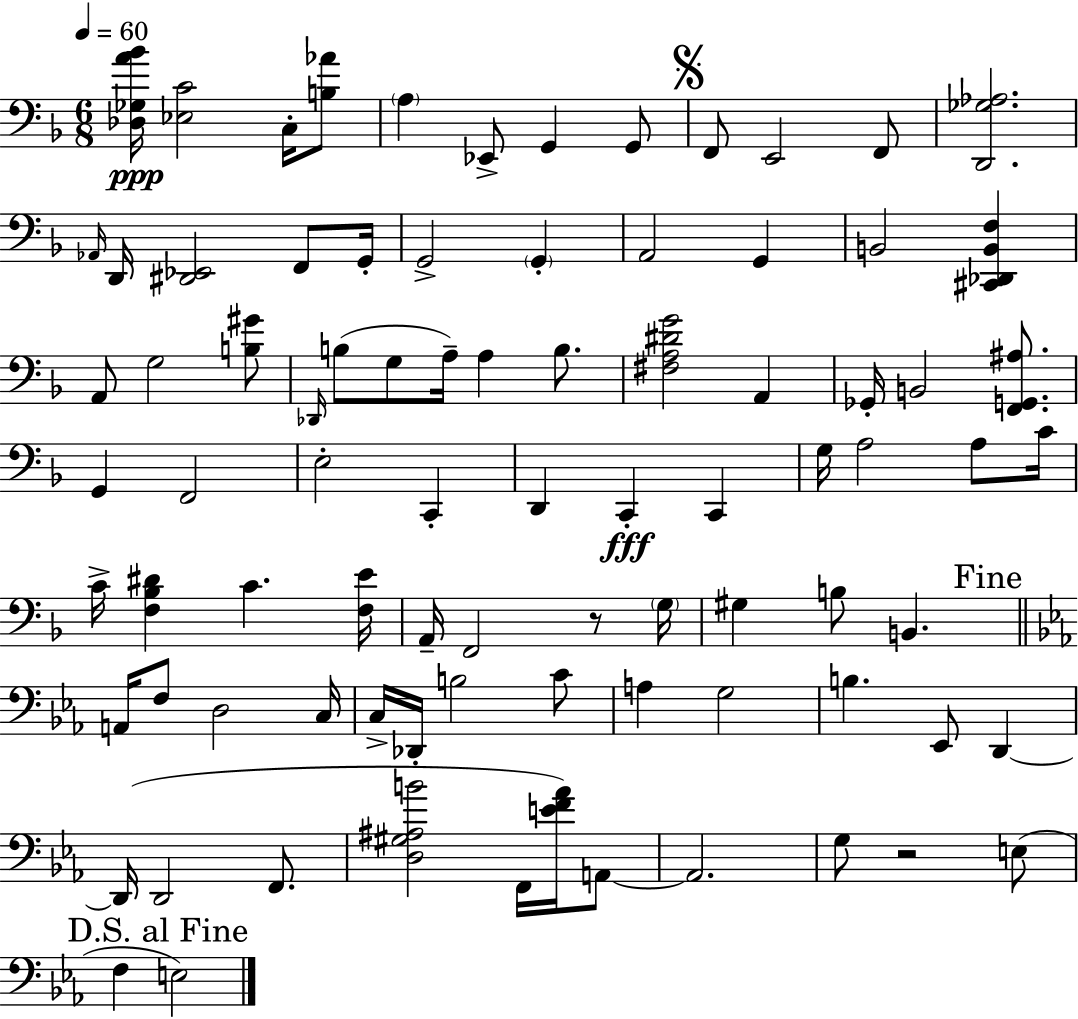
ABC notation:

X:1
T:
M:6/8
L:1/8
Q:1/4=60
K:F clef=bass
!ppp![_D,_G,AB]/2 [_E,C]4 .C,/2 [=B,_A] | A,2 !accent!_E,, G,,2 G,, !segno!| F,, E,,4 F,, | [D,,_G,_A,]6 |
{_A,,/2} D,,/2 [^D,,_E,,]4 F,, .G,,/2 | !accent!G,,4 .G,,2 | A,,4 G,,2 | =B,,4 [^C,,_D,,=B,,F,]2 |
A,, G,4 [=B,^G] | {_D,,/2} (=B, G, !tenuto!A,/2) A,2 =B,3/2 | [^F,A,^DG]4 A,,2 | ._G,,/2 =B,,4 [F,,=G,,^A,]3/2 |
G,,2 F,,4 | .E,4 .C,,2 | D,,2 !fff!.C,,2 C,,2 | G,/2 A,4 A, C/2 |
!accent!C/2 [F,B,^D]2 C3 [F,E]/2 | !tenuto!A,,/2 F,,4 z G,/2 | ^G,2 =B, =B,,3 "^Fine"||
K:Eb clef=bass
=A,,/2 F, D,4 C,/2 | !accent!C,/2 ._D,,/2 =B,4 C | =A,2 G,4 | =B,3 E,, D,,2- |
(D,,/2 D,,4 F,,3/2 | [D,^G,^A,=B]4 F,,/2 [=EF_A]/2) =A,,- | =A,,6 | G, z4 (=E, |
F,2 =E,4) "^D.S. al Fine"|]